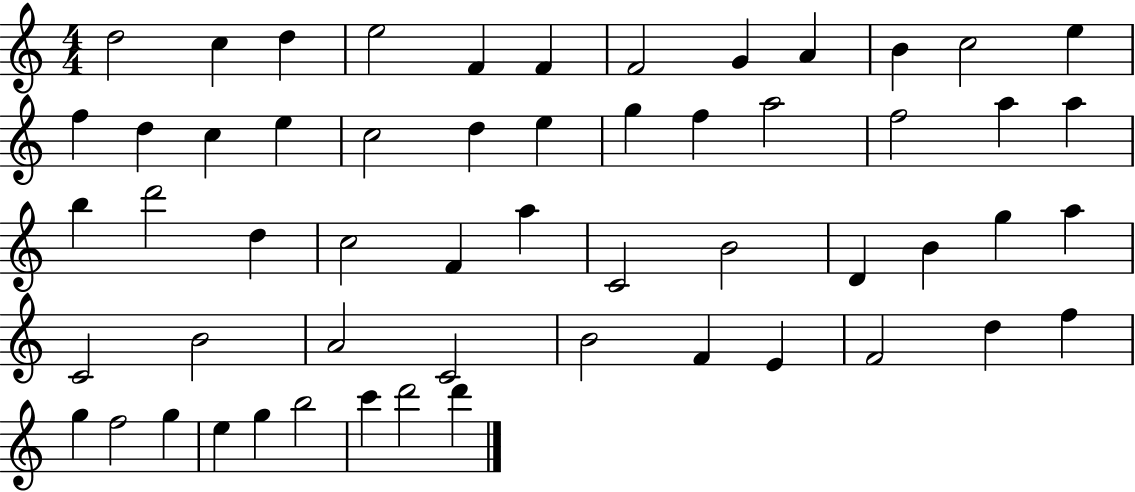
D5/h C5/q D5/q E5/h F4/q F4/q F4/h G4/q A4/q B4/q C5/h E5/q F5/q D5/q C5/q E5/q C5/h D5/q E5/q G5/q F5/q A5/h F5/h A5/q A5/q B5/q D6/h D5/q C5/h F4/q A5/q C4/h B4/h D4/q B4/q G5/q A5/q C4/h B4/h A4/h C4/h B4/h F4/q E4/q F4/h D5/q F5/q G5/q F5/h G5/q E5/q G5/q B5/h C6/q D6/h D6/q